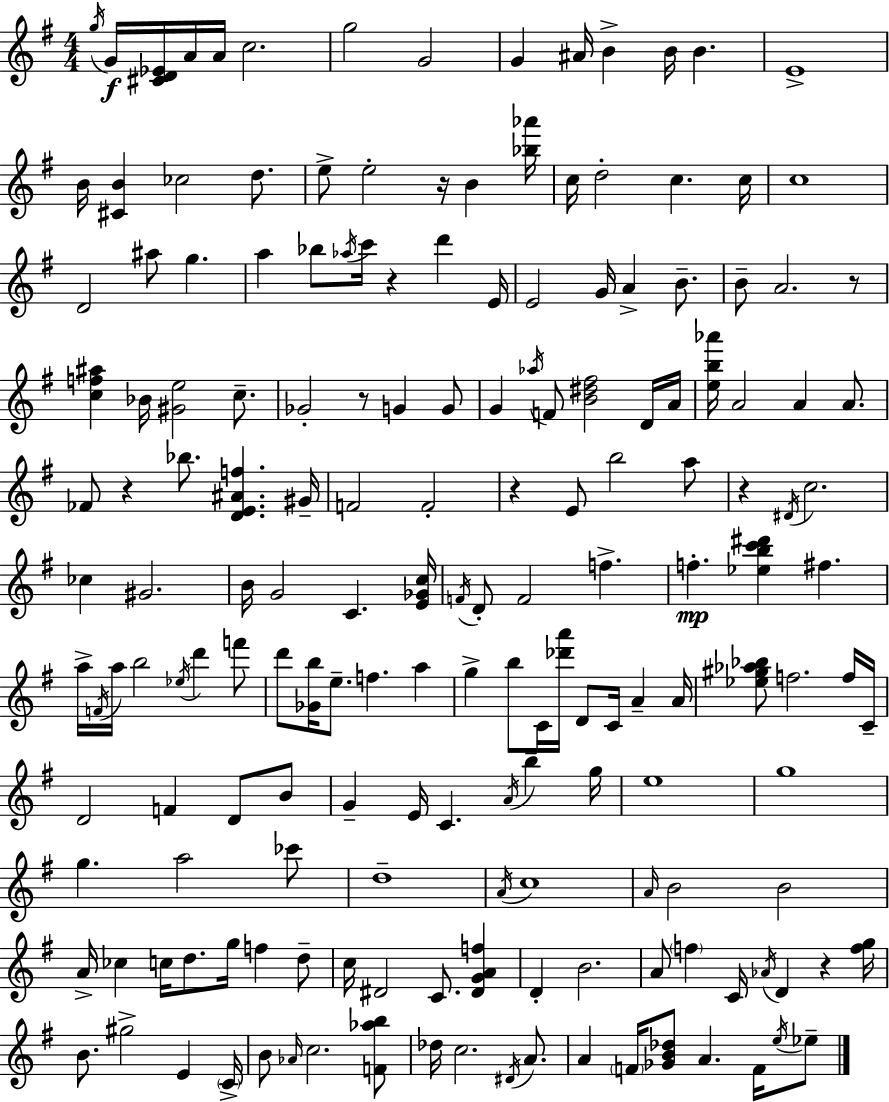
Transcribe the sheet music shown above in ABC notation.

X:1
T:
M:4/4
L:1/8
K:Em
{/g/2} !f!G/2 [^CD_E]/2 A/2 A/2 =c6 | g4 G4 | G2 ^A/2 !accent!B2 B/2 B3 | !accent!E8 |
B/2 [^CB]2 _c4 d3/2 | !accent!e .e4 z/2 B2 [_b_a']/2 | c/2 .d4 c3 c/2 | c8 |
D4 ^a g3 | a2 _b {/_a/2} c'/2 z2 d'2 E/2 | E4 G/2 !accent!A2 !tenuto!B3/2 | !tenuto!B A6 z |
[c=f^a]2 _B/2 [^Ge]4 !tenuto!c3/2 | ._G4 z =G2 =G | G2 {/_a/2} =F [B^d^f]4 =D/2 =A/2 | [eb_a']/2 =A4 =A2 =A3/2 |
_F z2 _b3/2 [DE^A=f]3 !tenuto!^G/2 | =F4 .=F4 | z2 E b4 a | z2 {/^D/2} c6 |
_c2 ^G6 | B/2 G4 C3 [E_Gc]/2 | {/=F/2} .D =F4 !accent!=f3 | !mp!.=f3 [_ebc'^d']2 ^f3 |
!accent!a/2 {/=F/2} a/2 b4 {/_e/2} d'2 =f' | d' [_Gb]/2 !tenuto!e3/2 =f3 a2 | !accent!g2 b C/2 [_d'a']/2 =D C/2 !tenuto!A2 A/2 | [_e^g_a_b] =f6 =f/2 !tenuto!C/2 |
D4 =F2 D B | !tenuto!G2 E/2 C3 {/A/2} !tenuto!b2 g/2 | e8 | g8 |
g3 a4 _c' | !tenuto!d8 | {/A/2} c8 | {A/2} B4 B4 |
!accent!A/2 _c2 =c/2 d3/2 g/2 =f2 !tenuto!d | c/2 ^D4 C3/2 [^DGA=f]2 | .D2 B6 | A =f2 C/2 {/_A/2} D2 z2 [=fg]/2 |
B3/2 !accent!^g4 E2 !accent!C/2 | B {_A/2} c6 [=F_ab] | _d/2 c6 {/^D/2} A3/2 | A2 =F/2 [_GB_d] A3 =F/2 {/e/2} !tenuto!_e |]